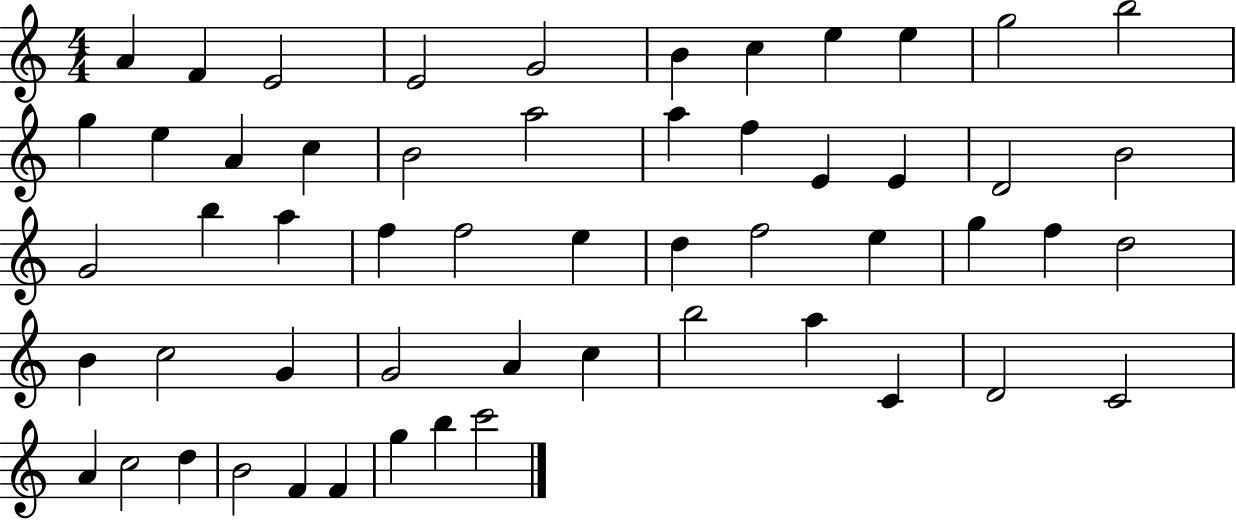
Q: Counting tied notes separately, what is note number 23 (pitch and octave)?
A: B4